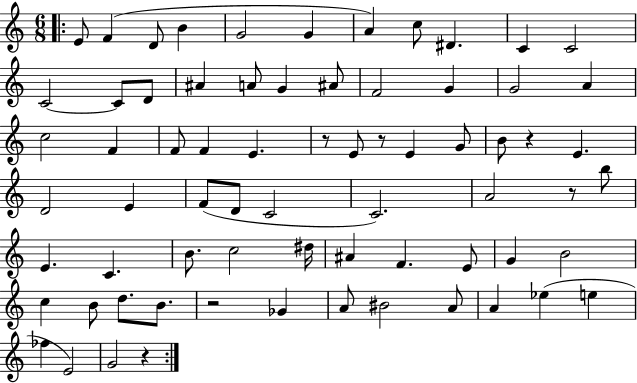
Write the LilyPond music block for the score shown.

{
  \clef treble
  \numericTimeSignature
  \time 6/8
  \key c \major
  \repeat volta 2 { \bar ".|:" e'8 f'4( d'8 b'4 | g'2 g'4 | a'4) c''8 dis'4. | c'4 c'2 | \break c'2~ c'8 d'8 | ais'4 a'8 g'4 ais'8 | f'2 g'4 | g'2 a'4 | \break c''2 f'4 | f'8 f'4 e'4. | r8 e'8 r8 e'4 g'8 | b'8 r4 e'4. | \break d'2 e'4 | f'8( d'8 c'2 | c'2.) | a'2 r8 b''8 | \break e'4. c'4. | b'8. c''2 dis''16 | ais'4 f'4. e'8 | g'4 b'2 | \break c''4 b'8 d''8. b'8. | r2 ges'4 | a'8 bis'2 a'8 | a'4 ees''4( e''4 | \break fes''4 e'2) | g'2 r4 | }
}